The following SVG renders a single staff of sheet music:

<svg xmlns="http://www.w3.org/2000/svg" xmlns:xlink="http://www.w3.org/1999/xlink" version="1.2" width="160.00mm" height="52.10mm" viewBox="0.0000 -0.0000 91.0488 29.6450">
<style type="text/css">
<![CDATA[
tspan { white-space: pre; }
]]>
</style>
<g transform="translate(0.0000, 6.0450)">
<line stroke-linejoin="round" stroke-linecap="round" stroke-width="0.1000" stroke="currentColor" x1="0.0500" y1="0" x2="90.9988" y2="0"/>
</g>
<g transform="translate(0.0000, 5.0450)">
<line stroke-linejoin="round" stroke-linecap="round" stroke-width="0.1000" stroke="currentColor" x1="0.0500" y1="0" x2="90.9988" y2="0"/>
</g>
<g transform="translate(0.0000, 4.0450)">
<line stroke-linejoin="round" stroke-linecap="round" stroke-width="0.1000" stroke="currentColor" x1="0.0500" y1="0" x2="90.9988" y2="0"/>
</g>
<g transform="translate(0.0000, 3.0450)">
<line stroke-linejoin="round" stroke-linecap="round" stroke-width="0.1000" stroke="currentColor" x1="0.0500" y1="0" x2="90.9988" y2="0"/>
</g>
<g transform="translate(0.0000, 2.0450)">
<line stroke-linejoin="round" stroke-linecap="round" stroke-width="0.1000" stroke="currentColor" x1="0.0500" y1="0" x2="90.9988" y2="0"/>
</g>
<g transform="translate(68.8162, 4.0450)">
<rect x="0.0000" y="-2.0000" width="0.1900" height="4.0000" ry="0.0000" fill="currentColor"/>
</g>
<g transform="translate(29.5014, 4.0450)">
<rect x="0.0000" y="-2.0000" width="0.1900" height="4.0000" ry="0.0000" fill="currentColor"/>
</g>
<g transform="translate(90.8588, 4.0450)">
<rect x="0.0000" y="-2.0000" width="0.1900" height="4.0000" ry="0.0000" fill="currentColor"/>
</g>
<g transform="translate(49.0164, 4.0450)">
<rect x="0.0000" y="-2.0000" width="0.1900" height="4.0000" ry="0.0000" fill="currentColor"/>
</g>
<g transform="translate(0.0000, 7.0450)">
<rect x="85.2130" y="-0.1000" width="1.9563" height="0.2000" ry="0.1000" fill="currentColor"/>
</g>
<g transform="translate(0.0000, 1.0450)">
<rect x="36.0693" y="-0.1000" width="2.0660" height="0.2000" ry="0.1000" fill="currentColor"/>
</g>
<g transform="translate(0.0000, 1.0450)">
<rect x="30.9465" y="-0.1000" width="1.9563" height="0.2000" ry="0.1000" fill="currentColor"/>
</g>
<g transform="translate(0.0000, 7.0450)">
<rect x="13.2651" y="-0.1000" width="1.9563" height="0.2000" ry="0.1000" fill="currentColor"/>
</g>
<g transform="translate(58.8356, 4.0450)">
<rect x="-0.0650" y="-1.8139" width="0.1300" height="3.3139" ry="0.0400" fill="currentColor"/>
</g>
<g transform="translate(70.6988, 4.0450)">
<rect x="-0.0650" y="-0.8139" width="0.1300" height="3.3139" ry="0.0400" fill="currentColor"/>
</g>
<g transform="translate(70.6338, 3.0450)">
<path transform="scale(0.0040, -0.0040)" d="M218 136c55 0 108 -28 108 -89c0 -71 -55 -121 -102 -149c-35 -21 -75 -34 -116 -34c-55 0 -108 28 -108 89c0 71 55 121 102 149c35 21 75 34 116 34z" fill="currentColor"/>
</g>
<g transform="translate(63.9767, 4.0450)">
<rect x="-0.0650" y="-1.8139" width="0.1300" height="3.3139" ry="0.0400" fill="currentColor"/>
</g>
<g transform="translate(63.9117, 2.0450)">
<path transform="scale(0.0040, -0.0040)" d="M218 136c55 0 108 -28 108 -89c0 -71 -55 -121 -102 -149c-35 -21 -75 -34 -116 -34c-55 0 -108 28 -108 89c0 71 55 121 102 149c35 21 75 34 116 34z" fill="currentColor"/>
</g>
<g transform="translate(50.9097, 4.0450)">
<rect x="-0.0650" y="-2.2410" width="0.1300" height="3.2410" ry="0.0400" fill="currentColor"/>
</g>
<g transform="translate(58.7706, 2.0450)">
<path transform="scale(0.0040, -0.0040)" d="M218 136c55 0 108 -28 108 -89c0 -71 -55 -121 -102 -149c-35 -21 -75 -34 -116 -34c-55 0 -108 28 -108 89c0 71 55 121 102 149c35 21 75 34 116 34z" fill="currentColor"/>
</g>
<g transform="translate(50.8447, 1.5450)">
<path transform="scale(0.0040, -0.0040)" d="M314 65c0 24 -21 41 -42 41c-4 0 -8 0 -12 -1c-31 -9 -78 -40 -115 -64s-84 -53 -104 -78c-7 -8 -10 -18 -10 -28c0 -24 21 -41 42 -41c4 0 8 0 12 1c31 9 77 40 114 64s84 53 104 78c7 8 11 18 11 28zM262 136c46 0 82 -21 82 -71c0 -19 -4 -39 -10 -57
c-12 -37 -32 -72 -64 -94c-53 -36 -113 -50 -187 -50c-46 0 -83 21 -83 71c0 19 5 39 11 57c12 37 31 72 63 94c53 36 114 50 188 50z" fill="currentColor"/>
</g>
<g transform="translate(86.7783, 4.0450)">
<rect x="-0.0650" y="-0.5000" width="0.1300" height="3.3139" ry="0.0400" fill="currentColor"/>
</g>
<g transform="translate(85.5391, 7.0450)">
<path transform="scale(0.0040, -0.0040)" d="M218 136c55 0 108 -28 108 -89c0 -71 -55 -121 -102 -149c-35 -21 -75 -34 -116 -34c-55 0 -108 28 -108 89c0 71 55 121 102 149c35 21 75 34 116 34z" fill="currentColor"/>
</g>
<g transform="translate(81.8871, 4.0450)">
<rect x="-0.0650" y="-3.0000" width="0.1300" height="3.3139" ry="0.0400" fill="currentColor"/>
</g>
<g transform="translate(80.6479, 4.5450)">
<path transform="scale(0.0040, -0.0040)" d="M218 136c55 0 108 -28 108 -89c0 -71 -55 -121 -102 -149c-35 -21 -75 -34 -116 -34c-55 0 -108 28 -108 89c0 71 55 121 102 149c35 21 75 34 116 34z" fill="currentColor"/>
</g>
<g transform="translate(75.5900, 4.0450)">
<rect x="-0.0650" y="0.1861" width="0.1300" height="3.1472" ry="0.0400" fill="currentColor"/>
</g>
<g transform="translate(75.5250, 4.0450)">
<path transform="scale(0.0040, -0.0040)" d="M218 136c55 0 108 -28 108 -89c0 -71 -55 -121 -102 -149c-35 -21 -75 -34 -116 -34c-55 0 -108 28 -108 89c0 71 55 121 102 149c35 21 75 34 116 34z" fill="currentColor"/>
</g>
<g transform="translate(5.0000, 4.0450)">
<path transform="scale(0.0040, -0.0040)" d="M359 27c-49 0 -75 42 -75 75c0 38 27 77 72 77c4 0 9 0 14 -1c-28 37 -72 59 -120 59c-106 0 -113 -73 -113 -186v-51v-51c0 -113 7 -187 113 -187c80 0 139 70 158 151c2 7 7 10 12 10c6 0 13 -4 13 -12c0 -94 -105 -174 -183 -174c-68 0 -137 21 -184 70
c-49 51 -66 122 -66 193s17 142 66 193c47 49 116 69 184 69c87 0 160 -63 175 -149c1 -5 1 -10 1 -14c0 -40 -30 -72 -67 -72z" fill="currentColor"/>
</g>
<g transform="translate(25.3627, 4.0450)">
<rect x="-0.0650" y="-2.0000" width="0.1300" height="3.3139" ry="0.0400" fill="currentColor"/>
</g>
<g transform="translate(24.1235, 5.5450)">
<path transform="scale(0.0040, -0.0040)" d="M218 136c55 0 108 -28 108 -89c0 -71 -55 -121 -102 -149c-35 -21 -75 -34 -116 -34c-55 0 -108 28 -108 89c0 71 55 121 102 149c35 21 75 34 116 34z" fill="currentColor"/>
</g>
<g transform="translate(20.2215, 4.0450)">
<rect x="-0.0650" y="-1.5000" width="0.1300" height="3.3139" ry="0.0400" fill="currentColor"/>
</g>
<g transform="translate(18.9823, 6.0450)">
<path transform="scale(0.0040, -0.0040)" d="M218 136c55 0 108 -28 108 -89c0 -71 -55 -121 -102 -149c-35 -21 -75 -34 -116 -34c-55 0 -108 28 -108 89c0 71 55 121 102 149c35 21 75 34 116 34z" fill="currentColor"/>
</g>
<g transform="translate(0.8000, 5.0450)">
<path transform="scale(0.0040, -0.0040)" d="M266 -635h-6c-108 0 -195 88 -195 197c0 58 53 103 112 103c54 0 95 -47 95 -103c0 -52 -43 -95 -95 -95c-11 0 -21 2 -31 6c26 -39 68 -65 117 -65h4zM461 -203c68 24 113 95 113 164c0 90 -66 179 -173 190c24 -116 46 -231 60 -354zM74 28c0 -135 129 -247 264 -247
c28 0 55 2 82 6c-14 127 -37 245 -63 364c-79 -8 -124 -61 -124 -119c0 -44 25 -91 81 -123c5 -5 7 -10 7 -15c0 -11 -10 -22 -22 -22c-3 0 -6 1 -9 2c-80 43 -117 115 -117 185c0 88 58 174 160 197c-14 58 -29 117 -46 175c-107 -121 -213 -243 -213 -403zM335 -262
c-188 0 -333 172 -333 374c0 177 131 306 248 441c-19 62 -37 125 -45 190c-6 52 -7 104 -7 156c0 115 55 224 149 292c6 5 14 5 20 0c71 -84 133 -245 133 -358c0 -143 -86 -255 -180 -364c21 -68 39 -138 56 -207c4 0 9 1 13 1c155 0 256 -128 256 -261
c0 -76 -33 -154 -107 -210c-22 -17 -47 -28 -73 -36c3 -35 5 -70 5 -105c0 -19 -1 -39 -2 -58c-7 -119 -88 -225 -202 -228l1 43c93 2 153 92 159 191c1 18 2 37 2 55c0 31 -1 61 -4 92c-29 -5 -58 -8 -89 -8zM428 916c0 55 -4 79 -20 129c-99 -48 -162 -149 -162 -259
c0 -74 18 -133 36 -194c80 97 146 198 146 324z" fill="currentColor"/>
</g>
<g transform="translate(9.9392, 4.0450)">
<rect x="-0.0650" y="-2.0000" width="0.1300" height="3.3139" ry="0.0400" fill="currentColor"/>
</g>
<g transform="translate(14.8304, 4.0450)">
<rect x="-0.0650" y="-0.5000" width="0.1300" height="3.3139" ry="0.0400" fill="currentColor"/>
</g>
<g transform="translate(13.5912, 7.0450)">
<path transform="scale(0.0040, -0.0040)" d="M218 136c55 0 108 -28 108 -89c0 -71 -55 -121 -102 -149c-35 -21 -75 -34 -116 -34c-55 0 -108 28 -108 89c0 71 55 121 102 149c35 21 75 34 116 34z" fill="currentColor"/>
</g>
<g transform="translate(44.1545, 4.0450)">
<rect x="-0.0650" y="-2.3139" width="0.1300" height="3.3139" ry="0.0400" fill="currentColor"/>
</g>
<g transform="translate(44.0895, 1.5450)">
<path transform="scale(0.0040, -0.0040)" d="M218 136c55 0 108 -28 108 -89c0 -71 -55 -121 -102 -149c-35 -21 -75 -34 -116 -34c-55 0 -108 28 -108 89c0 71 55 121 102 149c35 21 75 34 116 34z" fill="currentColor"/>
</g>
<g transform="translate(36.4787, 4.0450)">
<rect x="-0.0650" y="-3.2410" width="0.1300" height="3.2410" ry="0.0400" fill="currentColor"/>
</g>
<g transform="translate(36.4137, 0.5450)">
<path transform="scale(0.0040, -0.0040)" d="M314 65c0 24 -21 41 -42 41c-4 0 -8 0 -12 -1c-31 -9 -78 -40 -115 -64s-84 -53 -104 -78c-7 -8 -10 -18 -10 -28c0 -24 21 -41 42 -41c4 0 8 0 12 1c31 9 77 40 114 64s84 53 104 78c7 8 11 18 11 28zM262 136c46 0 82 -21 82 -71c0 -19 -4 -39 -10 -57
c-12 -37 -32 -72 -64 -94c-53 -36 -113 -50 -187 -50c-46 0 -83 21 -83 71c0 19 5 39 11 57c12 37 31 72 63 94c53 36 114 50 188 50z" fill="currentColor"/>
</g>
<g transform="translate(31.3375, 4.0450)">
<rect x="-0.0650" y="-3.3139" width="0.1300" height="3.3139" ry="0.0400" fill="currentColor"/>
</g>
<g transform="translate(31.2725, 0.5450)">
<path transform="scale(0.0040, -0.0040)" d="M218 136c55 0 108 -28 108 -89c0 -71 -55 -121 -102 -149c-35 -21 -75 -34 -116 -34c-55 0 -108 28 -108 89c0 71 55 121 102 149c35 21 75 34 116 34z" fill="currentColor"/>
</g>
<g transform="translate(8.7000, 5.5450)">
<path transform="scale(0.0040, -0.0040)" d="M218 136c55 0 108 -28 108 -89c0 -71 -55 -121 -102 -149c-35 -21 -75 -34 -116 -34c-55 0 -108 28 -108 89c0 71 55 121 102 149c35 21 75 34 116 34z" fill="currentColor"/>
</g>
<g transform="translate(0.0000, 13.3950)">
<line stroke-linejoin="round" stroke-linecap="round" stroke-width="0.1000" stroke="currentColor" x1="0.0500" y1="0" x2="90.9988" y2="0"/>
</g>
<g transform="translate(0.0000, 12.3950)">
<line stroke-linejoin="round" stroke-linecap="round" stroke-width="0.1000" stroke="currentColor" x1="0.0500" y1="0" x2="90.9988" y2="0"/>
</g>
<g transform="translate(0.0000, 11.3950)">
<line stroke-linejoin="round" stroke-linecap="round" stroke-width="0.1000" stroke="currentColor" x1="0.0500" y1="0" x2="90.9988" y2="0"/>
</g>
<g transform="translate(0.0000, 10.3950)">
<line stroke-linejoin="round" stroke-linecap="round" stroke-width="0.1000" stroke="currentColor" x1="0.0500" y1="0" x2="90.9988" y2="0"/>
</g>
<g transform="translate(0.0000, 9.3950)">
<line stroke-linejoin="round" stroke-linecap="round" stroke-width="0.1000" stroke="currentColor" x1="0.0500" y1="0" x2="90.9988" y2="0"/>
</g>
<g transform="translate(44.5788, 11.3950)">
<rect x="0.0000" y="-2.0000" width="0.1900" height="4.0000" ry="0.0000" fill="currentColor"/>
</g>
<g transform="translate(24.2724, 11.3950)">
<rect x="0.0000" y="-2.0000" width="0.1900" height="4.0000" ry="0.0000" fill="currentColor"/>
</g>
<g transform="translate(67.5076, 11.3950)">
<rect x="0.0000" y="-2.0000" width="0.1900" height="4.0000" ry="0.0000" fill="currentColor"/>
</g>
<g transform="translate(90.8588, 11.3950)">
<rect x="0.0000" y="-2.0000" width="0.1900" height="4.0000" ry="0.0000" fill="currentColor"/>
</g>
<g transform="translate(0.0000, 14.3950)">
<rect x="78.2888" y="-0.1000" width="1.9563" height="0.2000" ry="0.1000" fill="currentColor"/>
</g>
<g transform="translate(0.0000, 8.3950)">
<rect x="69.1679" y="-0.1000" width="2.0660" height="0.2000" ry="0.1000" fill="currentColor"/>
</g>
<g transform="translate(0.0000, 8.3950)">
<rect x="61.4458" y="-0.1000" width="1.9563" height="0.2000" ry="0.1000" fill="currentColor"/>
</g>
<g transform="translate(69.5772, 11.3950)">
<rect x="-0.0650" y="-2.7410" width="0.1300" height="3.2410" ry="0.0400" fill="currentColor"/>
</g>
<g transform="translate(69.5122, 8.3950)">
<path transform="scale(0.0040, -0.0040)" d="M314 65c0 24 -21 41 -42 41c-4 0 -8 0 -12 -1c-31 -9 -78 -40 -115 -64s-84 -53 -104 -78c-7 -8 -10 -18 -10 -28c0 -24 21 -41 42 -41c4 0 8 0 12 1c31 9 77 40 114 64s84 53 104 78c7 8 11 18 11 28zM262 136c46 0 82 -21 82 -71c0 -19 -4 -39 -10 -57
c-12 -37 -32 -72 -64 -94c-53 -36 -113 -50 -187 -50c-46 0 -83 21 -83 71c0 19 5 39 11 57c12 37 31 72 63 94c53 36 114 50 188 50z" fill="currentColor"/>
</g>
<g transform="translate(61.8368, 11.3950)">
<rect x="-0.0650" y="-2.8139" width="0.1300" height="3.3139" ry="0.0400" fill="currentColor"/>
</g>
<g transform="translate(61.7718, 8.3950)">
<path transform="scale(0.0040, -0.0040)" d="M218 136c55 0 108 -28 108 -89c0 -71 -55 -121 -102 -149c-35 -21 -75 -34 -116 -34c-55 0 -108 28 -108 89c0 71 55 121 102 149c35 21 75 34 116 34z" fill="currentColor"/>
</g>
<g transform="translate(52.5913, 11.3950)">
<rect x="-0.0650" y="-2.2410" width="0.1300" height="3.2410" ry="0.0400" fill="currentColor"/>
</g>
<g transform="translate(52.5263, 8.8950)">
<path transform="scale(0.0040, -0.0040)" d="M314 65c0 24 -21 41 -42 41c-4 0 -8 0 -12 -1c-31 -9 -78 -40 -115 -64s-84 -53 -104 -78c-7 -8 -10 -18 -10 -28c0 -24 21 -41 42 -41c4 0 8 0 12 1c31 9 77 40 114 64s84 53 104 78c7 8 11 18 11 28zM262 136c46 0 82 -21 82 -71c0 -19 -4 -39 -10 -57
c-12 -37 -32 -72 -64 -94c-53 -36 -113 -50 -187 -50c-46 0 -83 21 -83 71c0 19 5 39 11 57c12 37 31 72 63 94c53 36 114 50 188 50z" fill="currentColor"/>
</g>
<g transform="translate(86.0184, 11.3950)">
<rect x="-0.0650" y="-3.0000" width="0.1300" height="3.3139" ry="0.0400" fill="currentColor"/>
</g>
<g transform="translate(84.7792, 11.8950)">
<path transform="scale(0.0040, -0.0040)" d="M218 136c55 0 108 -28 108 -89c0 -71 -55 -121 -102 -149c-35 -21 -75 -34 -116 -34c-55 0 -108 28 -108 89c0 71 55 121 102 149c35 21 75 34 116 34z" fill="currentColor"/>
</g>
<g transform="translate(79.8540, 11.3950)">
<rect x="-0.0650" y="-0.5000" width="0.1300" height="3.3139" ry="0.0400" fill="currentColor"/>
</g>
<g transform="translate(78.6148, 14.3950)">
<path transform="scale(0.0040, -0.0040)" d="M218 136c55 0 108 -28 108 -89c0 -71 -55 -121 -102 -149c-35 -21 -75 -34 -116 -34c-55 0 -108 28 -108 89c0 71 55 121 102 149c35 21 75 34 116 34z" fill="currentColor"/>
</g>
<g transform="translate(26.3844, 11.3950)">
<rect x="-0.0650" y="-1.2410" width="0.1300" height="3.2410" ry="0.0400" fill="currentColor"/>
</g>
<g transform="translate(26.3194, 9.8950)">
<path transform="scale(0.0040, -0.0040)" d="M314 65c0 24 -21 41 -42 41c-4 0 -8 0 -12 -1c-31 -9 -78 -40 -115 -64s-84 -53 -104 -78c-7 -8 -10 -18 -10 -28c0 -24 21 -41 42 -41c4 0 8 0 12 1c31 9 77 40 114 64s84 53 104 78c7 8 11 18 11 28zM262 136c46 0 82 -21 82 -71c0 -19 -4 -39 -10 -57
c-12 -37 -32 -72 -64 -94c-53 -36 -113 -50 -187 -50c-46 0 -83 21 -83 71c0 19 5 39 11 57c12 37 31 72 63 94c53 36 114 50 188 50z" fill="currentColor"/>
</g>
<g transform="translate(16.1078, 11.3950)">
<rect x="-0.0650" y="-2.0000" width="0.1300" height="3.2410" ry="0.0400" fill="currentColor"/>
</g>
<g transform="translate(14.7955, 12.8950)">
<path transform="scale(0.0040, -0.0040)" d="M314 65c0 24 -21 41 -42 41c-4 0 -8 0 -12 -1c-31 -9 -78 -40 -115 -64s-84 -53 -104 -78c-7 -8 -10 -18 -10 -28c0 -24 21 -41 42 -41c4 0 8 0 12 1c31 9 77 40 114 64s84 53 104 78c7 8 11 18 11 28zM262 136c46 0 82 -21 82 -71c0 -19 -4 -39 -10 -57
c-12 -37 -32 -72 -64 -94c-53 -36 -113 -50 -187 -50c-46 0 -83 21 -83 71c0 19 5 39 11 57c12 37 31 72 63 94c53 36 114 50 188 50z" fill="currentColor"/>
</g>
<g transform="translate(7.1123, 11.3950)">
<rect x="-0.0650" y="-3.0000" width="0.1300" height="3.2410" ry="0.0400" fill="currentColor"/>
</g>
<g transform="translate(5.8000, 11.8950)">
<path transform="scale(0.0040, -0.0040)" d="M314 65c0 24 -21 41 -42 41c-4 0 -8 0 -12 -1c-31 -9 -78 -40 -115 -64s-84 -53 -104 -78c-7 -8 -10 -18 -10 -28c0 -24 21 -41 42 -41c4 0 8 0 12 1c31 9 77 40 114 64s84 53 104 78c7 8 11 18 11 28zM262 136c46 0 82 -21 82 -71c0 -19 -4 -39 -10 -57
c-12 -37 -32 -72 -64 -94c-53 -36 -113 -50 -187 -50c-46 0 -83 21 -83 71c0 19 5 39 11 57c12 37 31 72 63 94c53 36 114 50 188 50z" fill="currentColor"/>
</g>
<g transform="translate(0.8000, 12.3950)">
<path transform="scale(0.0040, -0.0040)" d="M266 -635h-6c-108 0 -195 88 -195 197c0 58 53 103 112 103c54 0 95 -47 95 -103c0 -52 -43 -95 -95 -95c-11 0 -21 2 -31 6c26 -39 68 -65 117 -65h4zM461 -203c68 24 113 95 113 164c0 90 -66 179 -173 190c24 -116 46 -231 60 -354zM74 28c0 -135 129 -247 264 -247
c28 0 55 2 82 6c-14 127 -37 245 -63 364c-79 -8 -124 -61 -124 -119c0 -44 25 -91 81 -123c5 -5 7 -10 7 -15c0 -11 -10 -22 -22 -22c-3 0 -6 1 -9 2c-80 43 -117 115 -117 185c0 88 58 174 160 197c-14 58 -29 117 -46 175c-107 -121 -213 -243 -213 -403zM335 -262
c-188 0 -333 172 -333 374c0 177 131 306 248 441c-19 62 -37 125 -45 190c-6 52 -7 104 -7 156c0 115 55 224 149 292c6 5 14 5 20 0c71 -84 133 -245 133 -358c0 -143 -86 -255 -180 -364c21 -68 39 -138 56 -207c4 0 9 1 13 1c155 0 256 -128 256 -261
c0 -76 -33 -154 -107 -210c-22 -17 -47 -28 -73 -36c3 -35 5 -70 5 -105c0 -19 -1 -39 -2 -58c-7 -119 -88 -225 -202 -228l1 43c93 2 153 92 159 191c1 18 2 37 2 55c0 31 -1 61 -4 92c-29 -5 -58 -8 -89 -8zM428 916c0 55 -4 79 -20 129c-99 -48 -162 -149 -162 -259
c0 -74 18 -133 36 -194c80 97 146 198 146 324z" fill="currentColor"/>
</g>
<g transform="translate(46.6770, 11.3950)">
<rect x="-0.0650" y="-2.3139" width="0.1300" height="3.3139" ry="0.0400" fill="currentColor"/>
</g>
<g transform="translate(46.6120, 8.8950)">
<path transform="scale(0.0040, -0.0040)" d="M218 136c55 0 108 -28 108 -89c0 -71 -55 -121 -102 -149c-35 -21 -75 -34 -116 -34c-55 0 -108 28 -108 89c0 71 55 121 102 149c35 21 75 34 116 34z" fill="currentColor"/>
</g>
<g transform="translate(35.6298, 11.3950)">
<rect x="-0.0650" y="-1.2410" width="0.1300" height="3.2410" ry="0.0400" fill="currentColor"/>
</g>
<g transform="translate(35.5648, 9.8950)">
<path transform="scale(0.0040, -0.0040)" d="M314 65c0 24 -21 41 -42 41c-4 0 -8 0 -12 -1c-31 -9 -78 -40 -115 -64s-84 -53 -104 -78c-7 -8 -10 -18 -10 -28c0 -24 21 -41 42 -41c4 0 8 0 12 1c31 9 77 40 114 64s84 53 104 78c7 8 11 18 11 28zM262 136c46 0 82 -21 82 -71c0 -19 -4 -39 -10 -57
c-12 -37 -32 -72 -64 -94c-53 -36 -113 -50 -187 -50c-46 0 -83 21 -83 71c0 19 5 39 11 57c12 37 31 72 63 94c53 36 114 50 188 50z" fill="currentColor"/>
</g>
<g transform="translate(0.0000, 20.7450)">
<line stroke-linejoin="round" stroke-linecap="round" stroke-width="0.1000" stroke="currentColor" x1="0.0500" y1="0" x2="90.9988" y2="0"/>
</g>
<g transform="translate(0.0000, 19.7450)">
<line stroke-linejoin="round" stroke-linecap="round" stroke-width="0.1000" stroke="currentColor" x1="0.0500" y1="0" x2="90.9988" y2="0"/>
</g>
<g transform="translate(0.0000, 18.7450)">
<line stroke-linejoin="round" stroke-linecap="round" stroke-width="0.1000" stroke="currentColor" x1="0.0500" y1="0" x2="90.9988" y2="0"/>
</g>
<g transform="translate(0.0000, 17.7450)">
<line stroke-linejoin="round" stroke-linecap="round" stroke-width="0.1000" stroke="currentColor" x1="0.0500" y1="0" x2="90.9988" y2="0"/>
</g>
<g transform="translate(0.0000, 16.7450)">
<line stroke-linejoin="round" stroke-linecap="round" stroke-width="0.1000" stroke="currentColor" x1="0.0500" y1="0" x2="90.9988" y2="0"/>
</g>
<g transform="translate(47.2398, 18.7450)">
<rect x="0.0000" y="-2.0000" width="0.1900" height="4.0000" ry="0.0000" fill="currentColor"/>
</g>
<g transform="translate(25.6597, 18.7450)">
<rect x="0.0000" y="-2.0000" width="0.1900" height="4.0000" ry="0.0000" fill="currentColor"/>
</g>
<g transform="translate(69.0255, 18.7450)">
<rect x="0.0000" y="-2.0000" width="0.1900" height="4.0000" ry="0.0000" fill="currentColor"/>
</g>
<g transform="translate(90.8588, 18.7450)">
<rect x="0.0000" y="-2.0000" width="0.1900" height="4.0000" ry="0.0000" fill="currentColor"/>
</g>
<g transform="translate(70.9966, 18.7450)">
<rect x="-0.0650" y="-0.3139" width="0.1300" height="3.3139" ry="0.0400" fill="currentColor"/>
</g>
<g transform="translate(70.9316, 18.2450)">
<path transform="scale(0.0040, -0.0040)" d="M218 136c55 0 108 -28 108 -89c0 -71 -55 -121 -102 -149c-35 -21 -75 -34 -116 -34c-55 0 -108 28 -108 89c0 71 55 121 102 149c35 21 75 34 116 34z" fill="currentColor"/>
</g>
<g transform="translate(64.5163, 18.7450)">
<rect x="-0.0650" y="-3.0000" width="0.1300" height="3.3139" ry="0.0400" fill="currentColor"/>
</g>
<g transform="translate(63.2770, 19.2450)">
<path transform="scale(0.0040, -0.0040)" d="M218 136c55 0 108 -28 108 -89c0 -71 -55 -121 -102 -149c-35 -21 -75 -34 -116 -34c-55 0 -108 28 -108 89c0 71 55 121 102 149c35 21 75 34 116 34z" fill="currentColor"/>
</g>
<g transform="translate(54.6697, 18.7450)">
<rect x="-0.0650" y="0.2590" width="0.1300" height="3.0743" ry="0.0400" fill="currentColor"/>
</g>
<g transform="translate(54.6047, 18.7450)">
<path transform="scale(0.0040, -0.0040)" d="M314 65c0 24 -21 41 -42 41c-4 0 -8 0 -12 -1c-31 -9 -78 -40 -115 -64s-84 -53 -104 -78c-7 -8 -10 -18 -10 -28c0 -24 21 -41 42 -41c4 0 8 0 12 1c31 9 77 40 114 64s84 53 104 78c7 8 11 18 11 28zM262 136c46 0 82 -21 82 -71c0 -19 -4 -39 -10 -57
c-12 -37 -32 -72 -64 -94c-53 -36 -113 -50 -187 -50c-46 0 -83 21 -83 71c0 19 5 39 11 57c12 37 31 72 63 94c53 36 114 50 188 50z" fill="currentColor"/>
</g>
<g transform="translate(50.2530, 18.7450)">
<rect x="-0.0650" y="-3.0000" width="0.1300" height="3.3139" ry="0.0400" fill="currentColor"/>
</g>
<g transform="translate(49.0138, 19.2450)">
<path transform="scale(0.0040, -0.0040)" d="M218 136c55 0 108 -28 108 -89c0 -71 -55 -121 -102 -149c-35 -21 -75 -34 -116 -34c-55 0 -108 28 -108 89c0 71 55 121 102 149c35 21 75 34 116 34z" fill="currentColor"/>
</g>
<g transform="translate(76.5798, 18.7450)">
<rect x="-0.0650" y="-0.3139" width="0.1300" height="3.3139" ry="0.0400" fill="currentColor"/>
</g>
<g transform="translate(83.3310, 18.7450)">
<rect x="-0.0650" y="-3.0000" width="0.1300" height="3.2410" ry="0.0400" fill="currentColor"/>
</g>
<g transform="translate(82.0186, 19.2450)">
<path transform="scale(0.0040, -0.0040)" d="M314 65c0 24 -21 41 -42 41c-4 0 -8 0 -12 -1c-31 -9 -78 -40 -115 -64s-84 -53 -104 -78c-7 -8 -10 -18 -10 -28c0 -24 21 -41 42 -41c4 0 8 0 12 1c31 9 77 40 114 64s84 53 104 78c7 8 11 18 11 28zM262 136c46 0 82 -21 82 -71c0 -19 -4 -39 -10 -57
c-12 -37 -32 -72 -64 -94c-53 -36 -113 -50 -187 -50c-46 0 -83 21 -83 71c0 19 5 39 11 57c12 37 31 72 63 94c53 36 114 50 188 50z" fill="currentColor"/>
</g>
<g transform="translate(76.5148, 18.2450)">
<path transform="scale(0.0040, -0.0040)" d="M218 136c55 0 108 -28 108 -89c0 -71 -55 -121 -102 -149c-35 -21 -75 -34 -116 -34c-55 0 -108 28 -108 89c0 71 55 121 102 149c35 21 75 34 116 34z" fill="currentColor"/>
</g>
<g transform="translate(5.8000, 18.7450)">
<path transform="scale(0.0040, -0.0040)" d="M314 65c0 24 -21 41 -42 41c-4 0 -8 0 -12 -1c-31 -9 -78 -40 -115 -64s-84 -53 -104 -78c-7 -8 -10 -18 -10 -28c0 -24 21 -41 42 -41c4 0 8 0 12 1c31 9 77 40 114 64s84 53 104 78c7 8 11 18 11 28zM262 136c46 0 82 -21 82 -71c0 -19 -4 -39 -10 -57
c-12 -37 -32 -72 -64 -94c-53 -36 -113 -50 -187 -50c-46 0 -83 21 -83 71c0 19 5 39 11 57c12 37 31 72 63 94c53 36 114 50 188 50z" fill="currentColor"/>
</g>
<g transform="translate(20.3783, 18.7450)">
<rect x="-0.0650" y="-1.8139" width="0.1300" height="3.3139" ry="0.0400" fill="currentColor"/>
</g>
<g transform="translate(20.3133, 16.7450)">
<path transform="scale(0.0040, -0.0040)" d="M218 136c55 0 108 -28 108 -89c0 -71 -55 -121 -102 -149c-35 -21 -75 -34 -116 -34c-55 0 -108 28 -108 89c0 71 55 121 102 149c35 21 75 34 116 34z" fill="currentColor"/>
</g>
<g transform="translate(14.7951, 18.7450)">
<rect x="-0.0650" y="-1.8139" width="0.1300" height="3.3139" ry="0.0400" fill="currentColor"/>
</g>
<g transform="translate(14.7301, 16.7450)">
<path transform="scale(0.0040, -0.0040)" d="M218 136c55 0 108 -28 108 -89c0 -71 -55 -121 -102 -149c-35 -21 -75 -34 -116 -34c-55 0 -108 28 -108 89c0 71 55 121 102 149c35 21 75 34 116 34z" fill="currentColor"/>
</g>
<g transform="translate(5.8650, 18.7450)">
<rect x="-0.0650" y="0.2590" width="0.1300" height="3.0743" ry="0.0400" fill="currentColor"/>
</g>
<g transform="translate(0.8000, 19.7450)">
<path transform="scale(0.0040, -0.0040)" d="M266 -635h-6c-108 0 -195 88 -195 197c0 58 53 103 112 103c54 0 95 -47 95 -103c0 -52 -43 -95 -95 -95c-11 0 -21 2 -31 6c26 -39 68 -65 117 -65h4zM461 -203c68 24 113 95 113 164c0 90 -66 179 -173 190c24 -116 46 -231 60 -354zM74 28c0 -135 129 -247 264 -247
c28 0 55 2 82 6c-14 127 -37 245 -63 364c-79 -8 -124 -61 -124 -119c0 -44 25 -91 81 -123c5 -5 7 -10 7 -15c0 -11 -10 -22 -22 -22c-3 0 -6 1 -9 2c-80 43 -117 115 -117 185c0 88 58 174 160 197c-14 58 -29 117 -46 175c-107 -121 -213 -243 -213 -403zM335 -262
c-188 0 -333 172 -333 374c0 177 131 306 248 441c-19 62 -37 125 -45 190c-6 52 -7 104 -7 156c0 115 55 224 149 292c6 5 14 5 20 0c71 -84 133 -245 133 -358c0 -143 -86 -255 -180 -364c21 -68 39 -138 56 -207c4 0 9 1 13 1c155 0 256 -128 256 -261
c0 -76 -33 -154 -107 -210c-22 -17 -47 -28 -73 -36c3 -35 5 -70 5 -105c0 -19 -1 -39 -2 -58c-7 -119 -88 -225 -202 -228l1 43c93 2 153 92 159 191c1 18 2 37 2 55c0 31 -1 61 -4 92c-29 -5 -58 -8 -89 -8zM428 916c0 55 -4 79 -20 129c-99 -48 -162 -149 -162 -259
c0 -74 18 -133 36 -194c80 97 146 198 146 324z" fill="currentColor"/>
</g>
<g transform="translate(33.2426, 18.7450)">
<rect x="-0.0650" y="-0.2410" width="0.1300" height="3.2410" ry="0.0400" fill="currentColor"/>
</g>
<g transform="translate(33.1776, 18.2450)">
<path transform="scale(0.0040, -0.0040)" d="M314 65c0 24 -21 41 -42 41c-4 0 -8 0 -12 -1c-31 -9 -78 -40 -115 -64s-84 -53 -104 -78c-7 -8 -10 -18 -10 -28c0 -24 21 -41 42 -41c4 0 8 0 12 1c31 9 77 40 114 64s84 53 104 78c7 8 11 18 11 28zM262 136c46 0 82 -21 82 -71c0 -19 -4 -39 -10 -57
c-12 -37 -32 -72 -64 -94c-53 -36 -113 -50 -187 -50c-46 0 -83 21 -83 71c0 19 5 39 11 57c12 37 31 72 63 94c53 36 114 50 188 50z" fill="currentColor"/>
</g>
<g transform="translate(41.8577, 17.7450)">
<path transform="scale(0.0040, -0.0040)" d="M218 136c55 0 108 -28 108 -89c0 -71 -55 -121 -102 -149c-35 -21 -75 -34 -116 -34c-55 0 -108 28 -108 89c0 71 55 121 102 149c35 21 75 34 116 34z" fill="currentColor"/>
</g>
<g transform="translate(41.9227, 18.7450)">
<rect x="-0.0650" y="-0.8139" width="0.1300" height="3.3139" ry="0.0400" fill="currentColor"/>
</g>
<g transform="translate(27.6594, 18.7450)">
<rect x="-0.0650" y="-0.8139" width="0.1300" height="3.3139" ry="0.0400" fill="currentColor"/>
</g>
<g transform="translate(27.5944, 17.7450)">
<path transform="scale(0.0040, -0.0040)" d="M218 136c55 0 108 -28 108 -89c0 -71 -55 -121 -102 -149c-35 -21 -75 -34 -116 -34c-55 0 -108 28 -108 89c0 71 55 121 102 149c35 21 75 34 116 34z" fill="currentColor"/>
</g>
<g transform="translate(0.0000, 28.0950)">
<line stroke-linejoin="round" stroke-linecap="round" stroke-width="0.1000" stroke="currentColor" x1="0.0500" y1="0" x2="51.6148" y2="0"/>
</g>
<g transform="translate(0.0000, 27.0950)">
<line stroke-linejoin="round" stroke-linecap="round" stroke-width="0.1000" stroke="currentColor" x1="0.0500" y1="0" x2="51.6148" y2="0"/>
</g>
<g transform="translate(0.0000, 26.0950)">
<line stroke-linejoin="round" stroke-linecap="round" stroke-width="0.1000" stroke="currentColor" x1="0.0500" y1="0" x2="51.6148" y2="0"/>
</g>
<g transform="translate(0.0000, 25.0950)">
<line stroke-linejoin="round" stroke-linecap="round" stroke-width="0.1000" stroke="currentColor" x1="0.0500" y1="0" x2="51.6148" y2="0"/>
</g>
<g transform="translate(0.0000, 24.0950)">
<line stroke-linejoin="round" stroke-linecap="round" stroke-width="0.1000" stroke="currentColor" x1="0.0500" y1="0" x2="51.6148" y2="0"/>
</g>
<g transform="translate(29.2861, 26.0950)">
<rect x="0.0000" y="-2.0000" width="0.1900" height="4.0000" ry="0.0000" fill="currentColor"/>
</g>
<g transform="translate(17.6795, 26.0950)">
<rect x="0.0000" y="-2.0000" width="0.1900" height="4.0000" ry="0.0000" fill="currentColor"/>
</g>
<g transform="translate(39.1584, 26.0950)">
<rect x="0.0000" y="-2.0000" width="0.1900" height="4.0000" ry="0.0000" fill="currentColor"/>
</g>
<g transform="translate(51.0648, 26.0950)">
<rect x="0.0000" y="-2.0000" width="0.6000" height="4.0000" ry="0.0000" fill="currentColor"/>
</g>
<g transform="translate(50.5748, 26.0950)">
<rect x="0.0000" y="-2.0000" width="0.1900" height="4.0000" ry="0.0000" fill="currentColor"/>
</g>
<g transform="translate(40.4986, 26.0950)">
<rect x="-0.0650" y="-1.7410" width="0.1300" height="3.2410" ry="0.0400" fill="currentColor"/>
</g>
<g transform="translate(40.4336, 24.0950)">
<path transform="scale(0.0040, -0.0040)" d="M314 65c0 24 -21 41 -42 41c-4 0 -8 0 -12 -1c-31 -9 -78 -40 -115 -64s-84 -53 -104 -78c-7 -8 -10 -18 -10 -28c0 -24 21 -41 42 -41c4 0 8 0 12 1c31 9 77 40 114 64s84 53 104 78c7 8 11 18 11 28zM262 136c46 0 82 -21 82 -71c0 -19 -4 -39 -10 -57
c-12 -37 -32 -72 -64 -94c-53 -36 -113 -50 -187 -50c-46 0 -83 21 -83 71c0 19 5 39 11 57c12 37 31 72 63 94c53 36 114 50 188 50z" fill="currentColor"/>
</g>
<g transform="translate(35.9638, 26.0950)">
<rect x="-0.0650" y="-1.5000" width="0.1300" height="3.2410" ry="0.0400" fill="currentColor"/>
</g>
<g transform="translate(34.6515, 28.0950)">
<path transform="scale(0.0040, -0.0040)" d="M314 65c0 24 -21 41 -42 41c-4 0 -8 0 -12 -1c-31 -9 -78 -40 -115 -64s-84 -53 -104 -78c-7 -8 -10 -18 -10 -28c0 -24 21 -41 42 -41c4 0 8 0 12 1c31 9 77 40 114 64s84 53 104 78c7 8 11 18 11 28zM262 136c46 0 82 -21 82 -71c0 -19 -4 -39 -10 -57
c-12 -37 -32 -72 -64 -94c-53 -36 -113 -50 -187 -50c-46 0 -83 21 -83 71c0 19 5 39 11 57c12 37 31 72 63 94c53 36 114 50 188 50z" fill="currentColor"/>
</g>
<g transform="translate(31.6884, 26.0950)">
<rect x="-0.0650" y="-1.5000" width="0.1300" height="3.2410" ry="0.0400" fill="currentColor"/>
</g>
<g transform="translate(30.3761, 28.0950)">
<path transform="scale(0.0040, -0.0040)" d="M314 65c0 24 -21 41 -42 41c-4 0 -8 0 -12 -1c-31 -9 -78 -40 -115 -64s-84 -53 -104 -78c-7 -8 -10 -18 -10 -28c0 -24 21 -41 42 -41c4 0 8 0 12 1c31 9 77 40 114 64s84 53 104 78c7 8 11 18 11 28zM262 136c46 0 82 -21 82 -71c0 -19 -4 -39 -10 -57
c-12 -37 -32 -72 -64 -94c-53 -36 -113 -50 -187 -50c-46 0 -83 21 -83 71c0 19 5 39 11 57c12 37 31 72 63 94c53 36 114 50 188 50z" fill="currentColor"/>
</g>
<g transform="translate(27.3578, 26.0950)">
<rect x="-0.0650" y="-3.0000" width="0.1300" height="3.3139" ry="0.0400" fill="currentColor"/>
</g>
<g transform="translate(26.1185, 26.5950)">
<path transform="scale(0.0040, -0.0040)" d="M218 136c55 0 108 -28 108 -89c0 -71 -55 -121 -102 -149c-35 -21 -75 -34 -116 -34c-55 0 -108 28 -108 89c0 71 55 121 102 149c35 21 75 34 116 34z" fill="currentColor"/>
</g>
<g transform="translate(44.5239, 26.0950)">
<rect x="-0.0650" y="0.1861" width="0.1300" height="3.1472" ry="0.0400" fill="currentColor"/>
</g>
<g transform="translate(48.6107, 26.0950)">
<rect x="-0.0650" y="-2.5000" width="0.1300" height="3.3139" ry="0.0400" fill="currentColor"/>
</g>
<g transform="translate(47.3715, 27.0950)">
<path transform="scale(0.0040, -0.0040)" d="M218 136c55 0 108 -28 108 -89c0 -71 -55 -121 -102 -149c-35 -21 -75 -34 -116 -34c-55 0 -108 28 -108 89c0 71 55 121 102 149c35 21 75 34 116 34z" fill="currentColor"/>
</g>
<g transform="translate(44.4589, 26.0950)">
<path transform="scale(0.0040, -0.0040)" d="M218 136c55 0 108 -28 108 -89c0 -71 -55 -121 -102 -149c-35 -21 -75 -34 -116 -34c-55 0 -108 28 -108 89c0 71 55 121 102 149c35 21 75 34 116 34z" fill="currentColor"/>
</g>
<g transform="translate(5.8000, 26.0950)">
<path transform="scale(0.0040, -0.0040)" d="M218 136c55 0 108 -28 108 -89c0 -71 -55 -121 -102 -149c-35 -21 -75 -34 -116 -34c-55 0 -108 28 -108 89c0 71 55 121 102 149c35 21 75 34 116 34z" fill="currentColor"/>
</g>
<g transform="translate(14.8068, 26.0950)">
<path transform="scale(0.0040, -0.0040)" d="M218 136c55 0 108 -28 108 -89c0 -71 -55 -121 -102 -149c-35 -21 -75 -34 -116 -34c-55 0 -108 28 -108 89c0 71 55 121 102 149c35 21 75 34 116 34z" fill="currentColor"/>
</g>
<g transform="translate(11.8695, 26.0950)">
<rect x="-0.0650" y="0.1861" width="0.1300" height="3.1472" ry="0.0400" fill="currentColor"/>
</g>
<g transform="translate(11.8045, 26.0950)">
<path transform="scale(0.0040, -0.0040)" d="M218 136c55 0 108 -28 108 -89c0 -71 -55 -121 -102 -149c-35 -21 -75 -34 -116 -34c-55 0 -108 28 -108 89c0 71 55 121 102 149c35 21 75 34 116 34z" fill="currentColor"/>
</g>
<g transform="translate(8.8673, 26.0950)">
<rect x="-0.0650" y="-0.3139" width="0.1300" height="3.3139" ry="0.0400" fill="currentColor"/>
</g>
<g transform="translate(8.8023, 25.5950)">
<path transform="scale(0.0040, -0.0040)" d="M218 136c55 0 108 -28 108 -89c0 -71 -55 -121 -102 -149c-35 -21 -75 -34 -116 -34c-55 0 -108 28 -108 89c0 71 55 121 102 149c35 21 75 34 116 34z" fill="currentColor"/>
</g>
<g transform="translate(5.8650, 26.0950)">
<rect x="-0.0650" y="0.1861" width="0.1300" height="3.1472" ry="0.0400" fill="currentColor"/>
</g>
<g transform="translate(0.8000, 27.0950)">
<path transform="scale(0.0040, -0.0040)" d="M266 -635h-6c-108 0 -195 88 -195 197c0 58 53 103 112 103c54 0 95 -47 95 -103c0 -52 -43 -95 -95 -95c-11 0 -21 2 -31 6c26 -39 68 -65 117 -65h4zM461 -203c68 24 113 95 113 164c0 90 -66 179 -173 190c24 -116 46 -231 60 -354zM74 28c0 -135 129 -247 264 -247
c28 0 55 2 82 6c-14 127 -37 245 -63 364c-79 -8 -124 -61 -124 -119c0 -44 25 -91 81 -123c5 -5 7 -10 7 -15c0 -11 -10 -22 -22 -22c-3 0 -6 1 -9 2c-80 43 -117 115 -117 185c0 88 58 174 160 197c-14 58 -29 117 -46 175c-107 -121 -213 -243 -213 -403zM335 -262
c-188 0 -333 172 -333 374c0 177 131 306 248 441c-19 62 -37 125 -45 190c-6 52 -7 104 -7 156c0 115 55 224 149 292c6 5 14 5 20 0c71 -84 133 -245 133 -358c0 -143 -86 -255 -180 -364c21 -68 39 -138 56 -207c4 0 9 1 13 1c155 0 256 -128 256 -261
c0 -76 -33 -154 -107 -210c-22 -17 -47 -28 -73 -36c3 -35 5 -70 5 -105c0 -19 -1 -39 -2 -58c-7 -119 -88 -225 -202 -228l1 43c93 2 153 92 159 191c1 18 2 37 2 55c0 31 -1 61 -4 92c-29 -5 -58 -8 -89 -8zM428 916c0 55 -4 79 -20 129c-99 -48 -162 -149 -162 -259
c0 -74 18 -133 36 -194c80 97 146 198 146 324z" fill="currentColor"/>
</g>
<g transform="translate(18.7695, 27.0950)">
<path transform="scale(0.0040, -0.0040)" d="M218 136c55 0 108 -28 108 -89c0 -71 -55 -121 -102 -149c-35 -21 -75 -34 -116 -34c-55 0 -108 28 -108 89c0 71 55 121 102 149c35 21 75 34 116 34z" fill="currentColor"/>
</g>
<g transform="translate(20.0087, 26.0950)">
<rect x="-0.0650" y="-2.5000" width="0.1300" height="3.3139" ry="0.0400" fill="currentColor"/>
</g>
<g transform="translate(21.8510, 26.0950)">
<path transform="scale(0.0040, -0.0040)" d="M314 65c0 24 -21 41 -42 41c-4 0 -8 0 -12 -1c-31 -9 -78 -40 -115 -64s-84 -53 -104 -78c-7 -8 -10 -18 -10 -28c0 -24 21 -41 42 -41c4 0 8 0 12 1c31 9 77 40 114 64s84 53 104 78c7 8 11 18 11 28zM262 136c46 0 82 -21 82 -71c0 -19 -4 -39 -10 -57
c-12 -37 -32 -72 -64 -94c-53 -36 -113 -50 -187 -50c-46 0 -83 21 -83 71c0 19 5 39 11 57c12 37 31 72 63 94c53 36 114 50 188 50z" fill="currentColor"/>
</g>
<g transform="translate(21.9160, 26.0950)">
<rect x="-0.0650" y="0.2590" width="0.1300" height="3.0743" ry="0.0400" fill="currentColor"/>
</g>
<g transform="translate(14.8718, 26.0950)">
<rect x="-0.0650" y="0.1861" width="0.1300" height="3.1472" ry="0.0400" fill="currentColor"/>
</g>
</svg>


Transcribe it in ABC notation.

X:1
T:
M:C
L:1/8
K:C
F2 C2 E2 F2 | b2 b4 g2 | g4 f2 f2 | d2 B2 A2 C2 |
A4 F4 | e4 e4 | g2 g4 a2 | a4 C2 A2 |
B4 f2 f2 | d2 c4 d2 | A2 B4 A2 | c2 c2 A4 |
B2 c2 B2 B2 | G2 B4 A2 | E4 E4 | f4 B2 G2 |]